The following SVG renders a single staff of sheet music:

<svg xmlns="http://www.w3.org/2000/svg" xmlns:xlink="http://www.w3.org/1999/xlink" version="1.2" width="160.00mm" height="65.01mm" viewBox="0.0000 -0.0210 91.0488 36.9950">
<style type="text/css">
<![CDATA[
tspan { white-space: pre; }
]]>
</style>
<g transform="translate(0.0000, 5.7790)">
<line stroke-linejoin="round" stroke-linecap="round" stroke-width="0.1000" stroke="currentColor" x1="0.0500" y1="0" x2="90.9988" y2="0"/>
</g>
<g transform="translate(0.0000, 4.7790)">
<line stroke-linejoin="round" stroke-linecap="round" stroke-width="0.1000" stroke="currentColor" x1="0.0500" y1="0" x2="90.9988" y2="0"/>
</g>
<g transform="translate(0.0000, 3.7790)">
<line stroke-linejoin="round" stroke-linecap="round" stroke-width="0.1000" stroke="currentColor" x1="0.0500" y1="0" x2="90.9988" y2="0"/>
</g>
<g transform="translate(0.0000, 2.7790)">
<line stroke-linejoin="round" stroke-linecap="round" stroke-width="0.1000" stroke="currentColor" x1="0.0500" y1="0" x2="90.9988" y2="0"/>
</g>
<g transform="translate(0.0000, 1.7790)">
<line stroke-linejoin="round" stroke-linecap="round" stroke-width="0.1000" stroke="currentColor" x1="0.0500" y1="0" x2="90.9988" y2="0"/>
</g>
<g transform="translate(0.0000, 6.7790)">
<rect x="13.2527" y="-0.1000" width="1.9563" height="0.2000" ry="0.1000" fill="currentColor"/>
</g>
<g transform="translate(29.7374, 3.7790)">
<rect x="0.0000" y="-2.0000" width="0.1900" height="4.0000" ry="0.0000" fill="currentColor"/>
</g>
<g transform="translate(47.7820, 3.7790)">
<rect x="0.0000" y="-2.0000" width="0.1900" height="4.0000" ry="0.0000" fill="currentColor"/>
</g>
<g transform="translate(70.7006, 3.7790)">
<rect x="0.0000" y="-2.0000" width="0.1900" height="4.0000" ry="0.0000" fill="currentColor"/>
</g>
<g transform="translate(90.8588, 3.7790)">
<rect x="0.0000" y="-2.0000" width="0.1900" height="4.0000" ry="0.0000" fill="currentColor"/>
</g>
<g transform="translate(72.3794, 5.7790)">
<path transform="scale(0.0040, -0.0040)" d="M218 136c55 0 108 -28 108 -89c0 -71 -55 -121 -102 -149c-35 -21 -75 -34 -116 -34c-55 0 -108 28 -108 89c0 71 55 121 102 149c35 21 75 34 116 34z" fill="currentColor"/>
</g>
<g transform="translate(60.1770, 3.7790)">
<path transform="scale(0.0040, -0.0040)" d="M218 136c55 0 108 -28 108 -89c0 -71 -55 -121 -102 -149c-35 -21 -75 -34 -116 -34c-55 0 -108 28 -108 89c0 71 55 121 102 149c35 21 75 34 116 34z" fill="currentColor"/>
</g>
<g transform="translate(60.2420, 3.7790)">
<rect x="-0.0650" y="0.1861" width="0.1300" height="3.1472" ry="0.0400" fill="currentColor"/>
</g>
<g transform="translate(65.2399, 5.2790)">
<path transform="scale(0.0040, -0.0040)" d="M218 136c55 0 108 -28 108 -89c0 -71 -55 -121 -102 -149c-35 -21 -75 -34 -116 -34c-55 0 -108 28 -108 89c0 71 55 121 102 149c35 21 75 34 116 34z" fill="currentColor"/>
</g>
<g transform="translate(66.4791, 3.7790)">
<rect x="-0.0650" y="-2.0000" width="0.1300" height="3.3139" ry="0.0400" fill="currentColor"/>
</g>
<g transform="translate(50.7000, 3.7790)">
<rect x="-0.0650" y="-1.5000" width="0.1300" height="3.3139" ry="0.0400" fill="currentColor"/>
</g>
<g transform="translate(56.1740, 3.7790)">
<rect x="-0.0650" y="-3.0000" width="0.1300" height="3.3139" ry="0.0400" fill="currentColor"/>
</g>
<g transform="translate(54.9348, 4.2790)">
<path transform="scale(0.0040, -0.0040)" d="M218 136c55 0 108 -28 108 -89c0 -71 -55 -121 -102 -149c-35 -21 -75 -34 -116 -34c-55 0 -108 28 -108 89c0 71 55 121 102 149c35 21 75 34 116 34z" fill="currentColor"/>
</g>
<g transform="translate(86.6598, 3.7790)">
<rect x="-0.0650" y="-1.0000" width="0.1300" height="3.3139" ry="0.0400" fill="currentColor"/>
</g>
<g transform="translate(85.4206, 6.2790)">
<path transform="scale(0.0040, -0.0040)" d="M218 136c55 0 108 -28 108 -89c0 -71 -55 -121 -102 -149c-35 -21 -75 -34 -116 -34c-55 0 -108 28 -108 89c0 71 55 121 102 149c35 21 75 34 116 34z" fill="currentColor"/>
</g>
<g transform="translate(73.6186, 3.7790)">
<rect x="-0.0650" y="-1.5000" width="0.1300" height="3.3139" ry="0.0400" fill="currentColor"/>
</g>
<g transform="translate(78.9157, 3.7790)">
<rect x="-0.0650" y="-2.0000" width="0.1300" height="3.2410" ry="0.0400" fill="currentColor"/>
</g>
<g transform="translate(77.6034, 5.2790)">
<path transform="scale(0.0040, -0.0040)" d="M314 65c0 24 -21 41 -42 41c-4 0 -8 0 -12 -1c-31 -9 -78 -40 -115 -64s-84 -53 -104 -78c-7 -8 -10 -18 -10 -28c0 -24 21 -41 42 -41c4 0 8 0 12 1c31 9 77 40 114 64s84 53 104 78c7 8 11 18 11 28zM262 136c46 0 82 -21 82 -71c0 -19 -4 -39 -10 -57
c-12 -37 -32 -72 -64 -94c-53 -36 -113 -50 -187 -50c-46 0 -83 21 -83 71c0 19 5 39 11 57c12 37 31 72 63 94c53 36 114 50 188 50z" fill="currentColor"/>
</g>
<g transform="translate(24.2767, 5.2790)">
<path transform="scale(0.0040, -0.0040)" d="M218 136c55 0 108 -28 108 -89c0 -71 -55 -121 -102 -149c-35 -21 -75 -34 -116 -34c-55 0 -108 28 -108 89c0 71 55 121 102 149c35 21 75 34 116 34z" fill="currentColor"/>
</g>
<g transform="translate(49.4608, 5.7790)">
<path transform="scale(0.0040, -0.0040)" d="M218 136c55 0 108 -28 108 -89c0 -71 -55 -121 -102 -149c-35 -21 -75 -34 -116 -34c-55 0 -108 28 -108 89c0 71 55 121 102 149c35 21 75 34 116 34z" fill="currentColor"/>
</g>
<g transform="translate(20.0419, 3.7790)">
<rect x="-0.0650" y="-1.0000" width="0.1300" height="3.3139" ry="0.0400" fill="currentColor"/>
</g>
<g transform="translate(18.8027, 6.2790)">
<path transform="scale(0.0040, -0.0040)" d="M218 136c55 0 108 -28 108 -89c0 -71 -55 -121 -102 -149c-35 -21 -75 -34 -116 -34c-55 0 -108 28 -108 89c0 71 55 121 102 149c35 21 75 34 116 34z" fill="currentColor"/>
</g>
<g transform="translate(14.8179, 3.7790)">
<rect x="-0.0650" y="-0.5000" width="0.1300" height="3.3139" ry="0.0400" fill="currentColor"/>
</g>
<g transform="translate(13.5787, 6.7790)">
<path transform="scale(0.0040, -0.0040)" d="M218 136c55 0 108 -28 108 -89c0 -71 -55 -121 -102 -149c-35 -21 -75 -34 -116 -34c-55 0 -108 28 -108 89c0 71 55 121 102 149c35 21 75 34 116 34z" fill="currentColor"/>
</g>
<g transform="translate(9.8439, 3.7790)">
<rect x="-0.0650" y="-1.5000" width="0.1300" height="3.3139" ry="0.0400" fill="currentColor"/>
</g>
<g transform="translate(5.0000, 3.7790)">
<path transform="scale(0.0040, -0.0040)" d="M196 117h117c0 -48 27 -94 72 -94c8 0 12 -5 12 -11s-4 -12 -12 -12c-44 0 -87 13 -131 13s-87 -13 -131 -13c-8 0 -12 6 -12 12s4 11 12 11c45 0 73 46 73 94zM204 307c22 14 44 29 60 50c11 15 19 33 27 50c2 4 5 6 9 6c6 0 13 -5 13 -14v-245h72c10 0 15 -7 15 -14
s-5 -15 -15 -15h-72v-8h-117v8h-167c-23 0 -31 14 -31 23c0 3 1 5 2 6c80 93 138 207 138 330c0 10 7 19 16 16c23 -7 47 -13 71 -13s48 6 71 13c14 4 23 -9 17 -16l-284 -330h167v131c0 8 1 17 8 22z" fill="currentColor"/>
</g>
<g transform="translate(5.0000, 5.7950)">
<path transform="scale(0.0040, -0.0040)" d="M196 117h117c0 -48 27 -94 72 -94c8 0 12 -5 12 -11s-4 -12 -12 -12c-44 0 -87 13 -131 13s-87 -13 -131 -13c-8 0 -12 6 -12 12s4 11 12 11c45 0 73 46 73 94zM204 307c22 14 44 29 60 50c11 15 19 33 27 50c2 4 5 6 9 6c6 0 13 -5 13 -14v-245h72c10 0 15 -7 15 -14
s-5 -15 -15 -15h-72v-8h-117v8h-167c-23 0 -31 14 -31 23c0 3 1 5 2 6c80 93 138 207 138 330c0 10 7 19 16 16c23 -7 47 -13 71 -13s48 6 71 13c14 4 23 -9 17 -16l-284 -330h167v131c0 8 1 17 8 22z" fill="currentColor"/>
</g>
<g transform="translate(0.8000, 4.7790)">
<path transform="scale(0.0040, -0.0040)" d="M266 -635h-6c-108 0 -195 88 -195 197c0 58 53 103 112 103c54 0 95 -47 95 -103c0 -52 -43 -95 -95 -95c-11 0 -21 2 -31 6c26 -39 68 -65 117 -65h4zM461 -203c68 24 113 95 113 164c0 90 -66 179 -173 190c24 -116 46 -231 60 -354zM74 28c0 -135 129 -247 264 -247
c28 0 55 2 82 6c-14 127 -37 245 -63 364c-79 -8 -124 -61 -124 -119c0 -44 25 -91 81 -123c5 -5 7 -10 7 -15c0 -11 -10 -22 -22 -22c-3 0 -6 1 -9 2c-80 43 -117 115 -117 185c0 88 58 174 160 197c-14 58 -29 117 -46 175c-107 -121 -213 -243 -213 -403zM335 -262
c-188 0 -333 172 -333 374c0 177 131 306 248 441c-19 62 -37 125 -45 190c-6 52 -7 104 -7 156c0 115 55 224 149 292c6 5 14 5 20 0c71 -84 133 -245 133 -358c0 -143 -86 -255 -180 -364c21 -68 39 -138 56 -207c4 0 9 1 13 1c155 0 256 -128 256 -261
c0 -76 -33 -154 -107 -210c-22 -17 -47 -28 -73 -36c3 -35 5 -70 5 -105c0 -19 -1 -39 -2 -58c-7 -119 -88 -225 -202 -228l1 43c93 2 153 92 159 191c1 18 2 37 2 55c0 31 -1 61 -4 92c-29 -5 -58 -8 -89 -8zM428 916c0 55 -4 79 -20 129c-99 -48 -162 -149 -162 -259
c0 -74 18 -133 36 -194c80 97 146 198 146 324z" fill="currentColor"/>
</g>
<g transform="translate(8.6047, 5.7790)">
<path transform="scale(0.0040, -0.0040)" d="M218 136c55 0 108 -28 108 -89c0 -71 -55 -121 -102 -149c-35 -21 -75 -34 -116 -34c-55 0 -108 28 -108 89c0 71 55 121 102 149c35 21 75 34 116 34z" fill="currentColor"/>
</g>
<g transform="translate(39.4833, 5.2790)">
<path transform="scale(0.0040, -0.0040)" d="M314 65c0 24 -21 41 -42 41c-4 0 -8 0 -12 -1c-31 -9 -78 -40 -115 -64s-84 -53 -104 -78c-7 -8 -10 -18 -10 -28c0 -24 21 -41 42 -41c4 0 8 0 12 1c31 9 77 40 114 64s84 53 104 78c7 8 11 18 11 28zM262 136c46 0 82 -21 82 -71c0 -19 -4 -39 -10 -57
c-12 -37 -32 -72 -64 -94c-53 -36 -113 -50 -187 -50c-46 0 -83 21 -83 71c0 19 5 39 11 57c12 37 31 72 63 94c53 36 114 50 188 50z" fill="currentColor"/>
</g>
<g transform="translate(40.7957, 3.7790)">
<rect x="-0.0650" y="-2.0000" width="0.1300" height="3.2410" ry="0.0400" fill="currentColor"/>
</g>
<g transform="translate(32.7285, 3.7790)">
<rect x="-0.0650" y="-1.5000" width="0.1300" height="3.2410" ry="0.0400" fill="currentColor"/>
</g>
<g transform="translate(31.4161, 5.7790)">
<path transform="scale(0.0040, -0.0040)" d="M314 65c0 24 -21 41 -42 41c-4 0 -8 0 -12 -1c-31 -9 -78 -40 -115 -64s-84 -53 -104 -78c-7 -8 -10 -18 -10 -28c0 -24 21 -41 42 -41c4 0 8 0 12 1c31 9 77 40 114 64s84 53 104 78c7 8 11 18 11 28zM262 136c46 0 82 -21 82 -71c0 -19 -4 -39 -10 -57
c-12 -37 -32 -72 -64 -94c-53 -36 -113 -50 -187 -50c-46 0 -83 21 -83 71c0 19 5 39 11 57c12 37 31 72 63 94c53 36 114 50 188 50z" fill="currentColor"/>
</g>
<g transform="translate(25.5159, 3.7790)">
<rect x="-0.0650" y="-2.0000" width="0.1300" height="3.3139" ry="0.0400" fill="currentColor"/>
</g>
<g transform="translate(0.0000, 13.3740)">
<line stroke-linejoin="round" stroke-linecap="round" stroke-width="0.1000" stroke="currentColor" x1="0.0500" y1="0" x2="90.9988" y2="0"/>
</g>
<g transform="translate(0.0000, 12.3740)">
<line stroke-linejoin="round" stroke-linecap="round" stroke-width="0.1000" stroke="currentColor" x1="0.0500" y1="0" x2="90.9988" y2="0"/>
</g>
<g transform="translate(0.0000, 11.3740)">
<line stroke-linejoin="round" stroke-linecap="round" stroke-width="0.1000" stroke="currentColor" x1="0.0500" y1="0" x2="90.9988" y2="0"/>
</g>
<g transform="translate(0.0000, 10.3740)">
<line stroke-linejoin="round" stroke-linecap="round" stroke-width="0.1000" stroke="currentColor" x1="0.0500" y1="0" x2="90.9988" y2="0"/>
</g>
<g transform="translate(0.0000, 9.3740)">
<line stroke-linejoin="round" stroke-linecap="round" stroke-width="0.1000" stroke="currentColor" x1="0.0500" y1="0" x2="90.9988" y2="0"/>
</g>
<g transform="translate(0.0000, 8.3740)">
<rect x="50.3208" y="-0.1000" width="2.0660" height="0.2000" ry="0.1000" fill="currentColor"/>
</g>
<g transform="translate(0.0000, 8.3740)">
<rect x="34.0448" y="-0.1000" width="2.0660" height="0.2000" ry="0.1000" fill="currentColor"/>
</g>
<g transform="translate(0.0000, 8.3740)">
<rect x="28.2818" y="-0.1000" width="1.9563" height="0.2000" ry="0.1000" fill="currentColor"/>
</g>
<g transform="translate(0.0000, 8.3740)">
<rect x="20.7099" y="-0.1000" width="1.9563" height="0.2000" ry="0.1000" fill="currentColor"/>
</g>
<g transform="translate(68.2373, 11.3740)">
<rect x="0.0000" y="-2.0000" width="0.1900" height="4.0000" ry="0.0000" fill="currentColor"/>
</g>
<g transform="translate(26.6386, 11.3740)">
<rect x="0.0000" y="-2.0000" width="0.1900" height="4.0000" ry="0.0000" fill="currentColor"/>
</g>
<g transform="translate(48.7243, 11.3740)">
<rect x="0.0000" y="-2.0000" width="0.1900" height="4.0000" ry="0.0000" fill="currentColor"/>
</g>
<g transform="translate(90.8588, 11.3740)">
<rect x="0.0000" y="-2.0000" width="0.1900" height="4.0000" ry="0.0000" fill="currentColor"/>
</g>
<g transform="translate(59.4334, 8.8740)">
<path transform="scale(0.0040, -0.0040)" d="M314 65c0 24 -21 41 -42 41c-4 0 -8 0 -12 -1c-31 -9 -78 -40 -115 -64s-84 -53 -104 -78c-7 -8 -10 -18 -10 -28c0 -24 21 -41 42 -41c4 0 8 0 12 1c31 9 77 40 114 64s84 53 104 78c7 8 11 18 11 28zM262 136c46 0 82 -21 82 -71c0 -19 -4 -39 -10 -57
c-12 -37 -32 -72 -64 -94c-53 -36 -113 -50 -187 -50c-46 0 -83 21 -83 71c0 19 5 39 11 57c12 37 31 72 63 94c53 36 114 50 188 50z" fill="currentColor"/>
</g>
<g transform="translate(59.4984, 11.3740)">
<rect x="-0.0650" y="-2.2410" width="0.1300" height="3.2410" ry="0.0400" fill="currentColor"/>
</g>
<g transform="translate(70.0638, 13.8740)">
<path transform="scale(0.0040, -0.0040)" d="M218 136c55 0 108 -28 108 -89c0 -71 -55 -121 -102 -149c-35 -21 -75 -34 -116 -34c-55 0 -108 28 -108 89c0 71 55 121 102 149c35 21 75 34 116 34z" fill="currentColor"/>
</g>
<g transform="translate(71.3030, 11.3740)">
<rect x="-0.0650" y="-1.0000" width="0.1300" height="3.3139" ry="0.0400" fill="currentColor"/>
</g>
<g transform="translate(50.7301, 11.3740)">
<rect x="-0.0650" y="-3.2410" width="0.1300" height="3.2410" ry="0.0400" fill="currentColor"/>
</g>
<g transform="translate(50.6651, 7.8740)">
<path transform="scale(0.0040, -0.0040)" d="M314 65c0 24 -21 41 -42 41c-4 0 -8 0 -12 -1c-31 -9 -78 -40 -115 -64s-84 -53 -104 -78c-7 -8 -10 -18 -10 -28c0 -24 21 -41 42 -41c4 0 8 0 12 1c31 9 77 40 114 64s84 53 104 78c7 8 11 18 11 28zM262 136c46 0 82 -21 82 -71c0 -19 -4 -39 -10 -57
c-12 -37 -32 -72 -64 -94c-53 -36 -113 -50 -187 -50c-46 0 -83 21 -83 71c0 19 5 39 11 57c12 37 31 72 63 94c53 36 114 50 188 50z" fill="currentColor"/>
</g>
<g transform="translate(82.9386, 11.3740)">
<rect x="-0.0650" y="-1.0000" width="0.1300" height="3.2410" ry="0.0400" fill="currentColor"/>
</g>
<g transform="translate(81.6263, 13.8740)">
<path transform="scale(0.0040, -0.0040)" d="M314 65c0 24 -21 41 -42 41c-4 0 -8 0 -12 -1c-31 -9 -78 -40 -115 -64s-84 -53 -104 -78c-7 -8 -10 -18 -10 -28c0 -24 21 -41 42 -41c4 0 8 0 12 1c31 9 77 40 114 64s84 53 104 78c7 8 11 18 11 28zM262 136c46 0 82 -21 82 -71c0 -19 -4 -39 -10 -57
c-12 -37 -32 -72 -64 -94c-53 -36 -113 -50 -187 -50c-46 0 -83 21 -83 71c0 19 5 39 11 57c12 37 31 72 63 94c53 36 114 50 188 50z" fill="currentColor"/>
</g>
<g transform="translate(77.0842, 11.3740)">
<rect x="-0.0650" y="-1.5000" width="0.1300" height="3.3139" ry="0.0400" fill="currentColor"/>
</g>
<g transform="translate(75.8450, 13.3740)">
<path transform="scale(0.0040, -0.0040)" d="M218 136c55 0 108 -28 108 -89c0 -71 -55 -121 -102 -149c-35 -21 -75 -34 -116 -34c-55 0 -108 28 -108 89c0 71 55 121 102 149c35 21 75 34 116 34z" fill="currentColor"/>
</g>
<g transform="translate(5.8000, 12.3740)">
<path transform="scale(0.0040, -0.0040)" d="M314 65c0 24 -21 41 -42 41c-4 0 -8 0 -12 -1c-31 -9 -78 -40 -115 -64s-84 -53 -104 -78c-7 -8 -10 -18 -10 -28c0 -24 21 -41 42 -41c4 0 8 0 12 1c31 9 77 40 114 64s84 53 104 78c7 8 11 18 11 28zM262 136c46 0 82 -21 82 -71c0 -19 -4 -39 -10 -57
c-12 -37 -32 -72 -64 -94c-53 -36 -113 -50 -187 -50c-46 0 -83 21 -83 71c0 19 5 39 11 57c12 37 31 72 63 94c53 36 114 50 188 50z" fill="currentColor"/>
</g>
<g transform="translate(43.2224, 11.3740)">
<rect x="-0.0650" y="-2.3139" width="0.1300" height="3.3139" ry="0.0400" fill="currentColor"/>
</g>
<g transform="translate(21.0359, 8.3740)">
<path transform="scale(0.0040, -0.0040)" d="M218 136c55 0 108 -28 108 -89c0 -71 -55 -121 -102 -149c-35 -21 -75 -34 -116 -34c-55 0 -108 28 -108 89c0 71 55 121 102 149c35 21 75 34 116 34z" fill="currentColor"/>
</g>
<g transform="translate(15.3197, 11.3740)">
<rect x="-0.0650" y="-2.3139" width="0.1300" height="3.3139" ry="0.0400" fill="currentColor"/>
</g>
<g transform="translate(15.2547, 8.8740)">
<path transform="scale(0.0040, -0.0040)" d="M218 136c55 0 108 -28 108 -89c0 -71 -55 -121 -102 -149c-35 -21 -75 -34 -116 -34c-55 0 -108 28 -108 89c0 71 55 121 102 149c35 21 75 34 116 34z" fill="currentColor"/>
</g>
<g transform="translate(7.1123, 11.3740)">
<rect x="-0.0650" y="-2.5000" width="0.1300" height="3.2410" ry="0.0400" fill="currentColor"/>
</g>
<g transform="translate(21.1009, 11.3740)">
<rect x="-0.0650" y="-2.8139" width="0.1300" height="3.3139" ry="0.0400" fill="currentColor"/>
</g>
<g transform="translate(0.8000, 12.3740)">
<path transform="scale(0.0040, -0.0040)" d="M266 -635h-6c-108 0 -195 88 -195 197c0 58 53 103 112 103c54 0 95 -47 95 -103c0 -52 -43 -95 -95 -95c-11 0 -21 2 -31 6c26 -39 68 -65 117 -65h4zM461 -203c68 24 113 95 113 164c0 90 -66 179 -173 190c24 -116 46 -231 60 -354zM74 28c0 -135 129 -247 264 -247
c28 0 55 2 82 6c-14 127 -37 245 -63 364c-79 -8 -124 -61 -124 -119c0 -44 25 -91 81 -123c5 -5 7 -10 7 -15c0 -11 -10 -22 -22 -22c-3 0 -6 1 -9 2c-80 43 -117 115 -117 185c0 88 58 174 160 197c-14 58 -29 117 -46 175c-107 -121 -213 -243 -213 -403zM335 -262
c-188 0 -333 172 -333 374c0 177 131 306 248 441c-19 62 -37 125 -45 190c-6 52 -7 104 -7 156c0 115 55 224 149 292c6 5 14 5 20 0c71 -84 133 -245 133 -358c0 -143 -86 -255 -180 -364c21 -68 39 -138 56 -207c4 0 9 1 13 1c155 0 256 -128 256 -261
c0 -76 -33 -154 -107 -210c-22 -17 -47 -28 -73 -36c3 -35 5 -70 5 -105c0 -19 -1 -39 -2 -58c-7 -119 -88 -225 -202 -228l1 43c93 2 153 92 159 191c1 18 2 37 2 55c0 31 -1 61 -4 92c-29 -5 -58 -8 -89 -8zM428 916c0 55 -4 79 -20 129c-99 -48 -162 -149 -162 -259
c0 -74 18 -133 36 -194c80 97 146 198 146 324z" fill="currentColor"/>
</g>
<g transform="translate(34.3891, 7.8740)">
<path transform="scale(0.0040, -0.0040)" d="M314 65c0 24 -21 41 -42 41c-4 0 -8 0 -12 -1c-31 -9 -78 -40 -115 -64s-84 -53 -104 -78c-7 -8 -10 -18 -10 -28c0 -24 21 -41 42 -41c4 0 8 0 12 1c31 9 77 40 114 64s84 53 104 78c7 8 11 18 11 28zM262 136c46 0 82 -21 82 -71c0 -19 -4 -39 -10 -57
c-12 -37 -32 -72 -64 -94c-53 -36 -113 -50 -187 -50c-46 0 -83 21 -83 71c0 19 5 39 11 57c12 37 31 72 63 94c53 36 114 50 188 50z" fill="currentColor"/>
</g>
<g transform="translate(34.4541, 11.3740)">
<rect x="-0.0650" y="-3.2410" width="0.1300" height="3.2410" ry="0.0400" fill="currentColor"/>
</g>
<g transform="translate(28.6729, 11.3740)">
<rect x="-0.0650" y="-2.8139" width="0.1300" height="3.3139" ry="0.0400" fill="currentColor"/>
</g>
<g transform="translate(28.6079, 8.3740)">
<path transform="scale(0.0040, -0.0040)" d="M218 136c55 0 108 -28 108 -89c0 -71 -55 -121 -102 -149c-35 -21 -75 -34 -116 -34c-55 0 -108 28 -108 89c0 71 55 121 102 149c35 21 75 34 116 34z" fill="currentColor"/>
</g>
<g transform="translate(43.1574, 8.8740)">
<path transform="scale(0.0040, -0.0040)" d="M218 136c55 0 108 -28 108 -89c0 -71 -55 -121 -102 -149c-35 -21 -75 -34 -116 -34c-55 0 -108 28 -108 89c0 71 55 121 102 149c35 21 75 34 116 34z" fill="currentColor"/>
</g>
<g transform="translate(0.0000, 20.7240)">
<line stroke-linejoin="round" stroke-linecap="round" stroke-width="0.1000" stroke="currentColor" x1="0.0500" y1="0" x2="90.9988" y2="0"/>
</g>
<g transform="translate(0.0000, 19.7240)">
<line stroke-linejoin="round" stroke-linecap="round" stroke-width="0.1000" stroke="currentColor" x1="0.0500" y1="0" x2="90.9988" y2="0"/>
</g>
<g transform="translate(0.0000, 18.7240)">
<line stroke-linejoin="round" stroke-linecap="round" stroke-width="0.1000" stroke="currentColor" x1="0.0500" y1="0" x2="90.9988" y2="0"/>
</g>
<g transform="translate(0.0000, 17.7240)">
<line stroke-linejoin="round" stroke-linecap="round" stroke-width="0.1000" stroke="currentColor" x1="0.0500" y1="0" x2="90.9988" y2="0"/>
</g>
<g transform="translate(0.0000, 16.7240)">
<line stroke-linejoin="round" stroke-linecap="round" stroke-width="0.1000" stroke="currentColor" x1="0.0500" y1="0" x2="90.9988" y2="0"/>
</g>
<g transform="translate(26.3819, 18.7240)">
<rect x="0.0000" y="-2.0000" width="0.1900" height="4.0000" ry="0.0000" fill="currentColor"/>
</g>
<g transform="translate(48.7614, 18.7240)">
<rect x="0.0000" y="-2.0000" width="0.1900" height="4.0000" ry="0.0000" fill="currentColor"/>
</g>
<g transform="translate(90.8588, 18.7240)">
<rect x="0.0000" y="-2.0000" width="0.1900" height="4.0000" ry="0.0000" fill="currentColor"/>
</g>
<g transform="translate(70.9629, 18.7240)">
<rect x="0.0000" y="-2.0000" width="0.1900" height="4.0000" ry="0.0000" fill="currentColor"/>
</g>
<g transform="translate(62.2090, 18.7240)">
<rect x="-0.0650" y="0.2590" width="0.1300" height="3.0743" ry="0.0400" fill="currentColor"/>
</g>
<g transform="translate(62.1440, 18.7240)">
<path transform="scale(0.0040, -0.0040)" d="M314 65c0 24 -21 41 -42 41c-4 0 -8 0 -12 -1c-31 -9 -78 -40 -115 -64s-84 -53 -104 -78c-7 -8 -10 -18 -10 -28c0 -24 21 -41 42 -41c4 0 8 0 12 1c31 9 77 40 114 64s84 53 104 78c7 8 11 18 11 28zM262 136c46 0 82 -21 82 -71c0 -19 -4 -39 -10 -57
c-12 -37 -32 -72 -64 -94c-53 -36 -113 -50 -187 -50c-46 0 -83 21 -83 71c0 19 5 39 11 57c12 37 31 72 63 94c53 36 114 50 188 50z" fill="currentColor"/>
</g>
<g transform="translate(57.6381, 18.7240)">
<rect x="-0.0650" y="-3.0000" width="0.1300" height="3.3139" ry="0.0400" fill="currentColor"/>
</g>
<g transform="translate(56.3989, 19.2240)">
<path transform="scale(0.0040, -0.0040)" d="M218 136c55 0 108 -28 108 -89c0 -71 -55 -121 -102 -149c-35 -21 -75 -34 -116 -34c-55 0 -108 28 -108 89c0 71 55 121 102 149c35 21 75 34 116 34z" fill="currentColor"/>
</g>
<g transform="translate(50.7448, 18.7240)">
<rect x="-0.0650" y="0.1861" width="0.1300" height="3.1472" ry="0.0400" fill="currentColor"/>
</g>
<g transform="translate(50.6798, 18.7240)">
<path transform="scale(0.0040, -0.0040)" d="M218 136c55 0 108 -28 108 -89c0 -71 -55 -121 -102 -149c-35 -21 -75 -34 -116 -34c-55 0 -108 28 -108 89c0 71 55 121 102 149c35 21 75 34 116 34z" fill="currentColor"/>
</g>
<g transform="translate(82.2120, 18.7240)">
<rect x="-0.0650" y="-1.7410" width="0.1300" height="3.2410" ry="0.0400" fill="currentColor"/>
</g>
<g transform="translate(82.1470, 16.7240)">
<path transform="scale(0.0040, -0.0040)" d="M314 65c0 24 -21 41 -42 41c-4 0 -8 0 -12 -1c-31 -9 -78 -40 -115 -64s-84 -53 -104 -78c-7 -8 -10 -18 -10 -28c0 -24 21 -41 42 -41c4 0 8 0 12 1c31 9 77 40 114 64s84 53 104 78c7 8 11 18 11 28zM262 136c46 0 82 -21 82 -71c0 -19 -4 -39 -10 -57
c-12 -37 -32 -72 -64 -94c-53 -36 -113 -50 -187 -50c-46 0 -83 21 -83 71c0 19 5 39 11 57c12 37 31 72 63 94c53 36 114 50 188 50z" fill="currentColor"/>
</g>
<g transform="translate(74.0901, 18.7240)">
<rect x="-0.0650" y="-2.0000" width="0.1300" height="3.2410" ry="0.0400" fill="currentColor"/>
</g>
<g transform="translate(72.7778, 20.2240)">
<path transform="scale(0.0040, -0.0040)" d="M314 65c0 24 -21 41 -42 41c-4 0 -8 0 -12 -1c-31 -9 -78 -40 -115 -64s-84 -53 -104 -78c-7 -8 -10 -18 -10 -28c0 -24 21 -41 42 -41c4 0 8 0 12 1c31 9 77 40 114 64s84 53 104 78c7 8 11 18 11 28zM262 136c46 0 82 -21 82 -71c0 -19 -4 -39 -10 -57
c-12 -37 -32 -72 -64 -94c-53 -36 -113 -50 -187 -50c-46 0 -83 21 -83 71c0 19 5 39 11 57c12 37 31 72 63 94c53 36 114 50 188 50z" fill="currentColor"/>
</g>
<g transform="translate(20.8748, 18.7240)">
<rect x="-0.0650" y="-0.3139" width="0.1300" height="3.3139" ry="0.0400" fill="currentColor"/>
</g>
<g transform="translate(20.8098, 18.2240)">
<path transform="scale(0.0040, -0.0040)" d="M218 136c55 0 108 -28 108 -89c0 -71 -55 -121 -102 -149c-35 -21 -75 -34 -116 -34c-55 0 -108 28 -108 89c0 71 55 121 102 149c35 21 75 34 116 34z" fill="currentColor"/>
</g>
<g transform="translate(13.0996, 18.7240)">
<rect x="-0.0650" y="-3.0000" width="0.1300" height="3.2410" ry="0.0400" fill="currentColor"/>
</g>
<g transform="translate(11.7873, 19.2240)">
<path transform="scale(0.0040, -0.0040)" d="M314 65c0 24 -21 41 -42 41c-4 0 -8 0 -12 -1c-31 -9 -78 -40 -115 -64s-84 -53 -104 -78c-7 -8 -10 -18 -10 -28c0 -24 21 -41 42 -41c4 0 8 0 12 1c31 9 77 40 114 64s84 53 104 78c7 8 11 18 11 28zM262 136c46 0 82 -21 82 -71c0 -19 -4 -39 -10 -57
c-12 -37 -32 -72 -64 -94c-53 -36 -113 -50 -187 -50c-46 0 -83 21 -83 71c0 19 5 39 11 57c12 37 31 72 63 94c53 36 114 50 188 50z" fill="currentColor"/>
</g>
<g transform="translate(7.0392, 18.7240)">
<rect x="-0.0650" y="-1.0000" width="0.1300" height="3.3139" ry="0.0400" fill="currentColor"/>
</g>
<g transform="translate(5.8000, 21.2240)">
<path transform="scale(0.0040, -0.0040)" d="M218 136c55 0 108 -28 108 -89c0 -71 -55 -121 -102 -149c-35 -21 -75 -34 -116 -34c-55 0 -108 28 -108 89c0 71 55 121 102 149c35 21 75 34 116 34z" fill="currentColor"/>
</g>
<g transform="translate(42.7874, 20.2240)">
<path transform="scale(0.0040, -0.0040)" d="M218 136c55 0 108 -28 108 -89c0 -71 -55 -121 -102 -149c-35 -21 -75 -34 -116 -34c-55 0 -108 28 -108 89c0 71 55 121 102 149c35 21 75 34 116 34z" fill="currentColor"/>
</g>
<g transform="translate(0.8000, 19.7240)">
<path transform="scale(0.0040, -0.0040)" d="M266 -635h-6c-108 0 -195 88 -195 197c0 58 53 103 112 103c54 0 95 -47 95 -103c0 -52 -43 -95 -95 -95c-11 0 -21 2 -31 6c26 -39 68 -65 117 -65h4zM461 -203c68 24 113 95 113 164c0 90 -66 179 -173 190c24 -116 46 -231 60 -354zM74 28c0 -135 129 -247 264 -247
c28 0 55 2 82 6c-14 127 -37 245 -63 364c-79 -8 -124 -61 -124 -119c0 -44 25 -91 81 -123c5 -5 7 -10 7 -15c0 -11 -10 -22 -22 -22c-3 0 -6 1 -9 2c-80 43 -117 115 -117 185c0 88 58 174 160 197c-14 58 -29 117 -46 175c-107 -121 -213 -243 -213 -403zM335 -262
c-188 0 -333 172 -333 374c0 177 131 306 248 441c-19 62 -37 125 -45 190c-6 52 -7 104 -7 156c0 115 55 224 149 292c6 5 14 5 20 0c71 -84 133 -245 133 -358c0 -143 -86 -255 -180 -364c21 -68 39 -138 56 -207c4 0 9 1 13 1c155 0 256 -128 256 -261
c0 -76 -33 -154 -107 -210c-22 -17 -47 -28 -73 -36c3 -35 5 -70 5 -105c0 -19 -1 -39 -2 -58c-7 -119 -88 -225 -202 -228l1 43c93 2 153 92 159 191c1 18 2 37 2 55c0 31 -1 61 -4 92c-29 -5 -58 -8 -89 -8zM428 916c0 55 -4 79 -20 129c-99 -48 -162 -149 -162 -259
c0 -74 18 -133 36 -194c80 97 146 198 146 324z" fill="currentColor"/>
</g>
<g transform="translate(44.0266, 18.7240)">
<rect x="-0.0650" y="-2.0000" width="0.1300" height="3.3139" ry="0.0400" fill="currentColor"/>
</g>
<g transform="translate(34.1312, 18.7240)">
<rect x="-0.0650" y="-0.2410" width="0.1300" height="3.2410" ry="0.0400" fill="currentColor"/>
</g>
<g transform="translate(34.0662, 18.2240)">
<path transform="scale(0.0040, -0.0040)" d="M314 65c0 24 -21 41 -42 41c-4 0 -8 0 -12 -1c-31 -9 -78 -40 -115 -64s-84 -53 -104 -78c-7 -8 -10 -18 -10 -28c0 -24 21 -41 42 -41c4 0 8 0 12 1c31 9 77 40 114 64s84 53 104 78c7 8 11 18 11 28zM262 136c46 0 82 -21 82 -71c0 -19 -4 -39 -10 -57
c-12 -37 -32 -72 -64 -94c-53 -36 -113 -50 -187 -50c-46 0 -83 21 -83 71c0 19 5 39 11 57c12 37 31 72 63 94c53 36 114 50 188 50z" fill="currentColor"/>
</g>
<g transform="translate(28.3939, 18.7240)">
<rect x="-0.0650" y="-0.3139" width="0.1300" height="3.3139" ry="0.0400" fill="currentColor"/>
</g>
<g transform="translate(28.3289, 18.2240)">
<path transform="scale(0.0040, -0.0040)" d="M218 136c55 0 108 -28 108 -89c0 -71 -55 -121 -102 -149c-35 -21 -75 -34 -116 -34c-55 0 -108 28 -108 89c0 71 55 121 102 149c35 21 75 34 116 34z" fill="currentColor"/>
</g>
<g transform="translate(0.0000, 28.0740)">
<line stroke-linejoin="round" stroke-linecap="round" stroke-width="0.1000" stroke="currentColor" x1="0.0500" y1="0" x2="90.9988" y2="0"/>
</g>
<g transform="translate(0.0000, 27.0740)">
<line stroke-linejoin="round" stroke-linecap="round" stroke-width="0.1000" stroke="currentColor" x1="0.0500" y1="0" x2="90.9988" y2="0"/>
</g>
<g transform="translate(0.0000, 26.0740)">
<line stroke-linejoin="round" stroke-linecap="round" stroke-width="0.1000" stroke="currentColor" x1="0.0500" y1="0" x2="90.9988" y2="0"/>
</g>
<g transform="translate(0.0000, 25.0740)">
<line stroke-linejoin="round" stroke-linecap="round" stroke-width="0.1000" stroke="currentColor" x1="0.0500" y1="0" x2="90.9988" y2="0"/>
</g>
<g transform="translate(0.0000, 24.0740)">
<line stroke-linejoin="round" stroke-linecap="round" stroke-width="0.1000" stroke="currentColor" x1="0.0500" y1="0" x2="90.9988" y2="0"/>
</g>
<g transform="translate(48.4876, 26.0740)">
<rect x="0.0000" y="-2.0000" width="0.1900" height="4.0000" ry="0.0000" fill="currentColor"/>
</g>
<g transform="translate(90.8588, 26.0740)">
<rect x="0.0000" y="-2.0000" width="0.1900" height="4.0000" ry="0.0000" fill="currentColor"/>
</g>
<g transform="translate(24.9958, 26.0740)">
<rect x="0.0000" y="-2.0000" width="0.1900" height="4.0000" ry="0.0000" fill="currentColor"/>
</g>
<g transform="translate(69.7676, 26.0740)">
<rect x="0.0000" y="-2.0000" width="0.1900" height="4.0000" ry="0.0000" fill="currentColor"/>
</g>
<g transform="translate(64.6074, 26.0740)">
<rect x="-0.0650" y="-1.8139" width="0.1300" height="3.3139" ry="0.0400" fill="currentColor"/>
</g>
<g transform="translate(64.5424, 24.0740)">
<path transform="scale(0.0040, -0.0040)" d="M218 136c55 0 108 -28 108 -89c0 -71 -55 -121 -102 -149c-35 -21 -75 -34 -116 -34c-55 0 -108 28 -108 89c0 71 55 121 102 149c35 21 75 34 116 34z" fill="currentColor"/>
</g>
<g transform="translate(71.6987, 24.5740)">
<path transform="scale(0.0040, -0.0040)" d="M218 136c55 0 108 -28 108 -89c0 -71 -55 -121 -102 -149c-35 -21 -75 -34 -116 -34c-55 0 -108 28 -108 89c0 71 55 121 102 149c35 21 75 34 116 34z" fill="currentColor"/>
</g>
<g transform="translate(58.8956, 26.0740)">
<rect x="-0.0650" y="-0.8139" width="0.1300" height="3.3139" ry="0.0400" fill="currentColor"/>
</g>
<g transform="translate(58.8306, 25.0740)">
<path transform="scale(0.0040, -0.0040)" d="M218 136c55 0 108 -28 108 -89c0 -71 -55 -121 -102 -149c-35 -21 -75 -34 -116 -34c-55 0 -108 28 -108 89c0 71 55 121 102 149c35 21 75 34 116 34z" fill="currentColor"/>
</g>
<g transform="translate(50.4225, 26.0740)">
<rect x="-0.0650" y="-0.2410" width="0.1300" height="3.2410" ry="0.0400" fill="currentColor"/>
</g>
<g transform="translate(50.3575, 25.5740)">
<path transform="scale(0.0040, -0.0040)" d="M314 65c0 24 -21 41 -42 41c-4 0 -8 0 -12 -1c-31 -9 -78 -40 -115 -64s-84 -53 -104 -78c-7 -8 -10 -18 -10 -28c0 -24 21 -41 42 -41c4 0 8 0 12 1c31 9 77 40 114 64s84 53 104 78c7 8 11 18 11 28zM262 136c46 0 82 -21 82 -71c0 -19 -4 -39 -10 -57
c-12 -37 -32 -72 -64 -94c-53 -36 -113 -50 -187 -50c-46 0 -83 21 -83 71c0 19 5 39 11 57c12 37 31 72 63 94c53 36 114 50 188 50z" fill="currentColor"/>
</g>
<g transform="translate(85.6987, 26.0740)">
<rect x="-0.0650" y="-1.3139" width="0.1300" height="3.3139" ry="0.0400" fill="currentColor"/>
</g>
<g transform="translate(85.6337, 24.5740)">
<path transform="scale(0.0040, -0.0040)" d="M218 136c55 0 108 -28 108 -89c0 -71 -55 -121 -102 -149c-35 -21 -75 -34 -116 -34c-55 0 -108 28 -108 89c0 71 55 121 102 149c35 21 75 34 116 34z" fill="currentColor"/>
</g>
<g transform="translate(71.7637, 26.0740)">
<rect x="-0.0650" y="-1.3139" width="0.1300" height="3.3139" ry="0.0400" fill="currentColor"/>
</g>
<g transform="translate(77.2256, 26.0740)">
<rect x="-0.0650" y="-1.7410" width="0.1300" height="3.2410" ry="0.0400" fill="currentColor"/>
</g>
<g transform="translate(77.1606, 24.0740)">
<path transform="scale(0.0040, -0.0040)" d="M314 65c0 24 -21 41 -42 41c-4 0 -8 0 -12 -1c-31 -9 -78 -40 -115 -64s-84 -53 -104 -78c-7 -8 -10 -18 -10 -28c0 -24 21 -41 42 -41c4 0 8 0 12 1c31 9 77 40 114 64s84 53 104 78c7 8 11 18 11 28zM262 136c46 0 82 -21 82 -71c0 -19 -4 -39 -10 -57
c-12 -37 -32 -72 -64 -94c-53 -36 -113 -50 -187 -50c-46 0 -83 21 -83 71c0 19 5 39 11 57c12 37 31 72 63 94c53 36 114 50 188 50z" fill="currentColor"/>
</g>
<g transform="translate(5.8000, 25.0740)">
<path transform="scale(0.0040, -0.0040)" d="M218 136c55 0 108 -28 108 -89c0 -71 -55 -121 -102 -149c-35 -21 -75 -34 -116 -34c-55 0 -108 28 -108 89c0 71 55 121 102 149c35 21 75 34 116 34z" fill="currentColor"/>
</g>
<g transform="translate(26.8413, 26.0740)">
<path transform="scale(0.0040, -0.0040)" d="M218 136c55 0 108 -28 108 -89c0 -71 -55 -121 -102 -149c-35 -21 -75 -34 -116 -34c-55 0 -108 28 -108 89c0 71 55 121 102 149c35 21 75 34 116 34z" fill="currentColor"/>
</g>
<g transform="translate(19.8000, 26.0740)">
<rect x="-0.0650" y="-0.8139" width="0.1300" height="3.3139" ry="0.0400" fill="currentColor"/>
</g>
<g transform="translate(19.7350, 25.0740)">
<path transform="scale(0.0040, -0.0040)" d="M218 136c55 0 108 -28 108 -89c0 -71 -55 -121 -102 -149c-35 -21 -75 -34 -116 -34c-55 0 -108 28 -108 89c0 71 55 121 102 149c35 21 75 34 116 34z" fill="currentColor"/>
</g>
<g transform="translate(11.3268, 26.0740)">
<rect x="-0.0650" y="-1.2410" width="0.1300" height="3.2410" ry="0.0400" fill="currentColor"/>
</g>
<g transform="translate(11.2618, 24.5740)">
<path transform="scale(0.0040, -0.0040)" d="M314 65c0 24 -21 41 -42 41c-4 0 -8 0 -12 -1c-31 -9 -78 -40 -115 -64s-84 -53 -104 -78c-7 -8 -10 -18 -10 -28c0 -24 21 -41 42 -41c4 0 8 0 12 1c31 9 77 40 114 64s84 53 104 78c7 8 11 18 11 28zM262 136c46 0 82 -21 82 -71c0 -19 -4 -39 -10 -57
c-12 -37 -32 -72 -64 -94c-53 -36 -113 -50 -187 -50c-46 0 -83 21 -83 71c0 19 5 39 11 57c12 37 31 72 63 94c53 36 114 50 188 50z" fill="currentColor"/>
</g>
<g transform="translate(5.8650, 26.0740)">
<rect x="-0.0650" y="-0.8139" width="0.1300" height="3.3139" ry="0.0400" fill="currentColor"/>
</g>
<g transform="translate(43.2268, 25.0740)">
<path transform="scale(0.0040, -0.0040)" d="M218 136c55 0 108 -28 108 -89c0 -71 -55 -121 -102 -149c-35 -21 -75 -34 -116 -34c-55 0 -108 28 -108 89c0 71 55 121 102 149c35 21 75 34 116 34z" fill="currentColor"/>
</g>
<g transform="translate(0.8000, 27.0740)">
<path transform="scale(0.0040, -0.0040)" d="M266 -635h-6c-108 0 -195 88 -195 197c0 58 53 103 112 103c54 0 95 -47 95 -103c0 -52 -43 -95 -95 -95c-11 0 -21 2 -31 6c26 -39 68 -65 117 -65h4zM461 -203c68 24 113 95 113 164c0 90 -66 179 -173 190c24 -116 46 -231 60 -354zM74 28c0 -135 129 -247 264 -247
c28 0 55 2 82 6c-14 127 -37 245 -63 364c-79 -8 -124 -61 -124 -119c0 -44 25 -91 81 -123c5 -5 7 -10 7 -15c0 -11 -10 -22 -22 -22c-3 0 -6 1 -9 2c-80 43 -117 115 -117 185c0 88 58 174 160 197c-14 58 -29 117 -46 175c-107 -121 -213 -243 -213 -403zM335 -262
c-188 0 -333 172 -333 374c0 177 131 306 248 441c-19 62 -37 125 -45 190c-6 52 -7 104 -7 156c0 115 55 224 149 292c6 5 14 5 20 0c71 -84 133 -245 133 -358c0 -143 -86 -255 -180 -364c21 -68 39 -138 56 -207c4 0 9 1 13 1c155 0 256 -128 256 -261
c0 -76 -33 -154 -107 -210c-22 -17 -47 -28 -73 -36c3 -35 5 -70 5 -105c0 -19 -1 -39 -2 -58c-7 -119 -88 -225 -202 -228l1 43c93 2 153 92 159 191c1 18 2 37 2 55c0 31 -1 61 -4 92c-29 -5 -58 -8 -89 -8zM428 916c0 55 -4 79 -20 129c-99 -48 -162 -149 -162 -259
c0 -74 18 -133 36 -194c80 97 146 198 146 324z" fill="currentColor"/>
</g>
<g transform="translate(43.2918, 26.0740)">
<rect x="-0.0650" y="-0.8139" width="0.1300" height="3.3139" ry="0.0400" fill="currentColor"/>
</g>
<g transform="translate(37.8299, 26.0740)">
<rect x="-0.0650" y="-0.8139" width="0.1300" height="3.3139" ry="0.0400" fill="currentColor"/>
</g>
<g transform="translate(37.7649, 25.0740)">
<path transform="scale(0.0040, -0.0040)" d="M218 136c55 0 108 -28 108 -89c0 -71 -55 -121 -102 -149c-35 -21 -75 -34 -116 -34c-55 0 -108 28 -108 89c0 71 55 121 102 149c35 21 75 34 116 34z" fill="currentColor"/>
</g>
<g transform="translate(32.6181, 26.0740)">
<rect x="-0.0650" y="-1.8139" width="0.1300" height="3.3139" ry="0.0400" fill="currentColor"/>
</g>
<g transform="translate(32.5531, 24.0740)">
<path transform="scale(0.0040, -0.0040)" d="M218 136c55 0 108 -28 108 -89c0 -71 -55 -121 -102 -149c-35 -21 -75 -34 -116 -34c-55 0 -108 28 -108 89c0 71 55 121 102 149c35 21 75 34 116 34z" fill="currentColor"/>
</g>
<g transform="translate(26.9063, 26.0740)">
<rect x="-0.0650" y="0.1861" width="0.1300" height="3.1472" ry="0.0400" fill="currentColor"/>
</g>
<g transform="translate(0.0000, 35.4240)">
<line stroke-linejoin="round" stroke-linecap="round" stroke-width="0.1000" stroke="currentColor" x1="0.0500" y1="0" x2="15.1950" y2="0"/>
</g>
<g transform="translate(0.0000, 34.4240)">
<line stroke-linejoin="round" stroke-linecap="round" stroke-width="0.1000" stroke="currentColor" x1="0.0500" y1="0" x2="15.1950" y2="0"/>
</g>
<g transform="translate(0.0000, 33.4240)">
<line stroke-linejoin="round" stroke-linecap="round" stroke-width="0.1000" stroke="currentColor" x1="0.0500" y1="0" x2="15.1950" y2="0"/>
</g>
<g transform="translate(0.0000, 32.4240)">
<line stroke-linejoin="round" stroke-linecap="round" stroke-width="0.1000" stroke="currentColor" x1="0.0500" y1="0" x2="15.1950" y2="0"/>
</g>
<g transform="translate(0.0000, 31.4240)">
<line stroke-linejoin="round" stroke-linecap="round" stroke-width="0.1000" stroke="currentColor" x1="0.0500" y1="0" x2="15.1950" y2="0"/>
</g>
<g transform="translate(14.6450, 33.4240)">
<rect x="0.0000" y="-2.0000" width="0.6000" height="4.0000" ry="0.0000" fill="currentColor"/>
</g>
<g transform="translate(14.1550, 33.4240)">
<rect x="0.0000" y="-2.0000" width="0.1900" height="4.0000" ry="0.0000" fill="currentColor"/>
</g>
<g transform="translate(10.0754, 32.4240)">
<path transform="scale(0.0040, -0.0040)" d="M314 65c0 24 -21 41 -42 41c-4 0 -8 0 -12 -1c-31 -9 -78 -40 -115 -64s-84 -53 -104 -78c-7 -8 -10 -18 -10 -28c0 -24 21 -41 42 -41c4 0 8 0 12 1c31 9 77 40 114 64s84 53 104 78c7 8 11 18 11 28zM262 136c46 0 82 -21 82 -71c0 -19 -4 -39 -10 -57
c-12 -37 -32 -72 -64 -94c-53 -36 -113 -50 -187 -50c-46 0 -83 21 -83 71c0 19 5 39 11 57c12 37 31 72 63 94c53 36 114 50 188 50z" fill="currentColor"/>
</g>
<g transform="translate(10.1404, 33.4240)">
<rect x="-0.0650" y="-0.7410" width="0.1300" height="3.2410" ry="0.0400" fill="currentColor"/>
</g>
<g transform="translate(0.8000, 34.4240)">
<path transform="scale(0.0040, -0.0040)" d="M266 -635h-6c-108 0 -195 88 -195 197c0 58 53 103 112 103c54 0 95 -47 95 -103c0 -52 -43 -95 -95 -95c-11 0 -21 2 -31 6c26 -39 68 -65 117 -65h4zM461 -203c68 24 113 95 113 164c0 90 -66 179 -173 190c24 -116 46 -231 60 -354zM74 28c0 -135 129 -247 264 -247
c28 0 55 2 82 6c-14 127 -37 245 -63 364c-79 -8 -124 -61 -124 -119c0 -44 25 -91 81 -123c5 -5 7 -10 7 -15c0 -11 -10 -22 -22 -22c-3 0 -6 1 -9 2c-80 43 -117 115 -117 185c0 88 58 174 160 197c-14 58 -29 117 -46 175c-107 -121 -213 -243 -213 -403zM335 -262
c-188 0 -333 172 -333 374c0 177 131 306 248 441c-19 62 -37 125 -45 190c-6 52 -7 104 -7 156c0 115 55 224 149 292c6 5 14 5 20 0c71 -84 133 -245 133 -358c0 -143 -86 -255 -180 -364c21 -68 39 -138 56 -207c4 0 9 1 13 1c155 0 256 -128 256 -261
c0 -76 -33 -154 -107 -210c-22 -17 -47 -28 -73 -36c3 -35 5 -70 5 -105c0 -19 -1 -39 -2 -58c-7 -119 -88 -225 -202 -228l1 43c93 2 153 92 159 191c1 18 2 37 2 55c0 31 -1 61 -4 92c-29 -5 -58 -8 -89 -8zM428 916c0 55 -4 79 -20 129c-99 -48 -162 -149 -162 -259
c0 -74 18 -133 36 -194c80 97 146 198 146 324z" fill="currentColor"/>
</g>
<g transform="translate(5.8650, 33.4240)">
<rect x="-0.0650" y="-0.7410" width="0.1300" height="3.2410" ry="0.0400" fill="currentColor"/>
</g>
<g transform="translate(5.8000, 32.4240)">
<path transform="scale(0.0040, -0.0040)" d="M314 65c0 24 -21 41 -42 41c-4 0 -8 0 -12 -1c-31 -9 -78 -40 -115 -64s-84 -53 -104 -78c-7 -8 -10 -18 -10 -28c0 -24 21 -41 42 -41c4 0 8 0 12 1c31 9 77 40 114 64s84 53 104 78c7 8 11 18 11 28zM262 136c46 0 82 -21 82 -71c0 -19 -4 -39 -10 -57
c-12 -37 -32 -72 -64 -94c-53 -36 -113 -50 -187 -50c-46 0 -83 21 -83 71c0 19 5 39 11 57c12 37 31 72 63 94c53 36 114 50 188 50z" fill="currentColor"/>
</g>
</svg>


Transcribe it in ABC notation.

X:1
T:
M:4/4
L:1/8
K:C
E2 C2 D2 F2 | E4 F4 | E2 A2 B2 F2 | E2 F4 D2 |
G4 g2 a2 | a2 b4 g2 | b4 g4 | D2 E2 D4 |
D2 A4 c2 | c2 c4 F2 | B2 A2 B4 | F4 f4 |
d2 e4 d2 | B2 f2 d2 d2 | c4 d2 f2 | e2 f4 e2 |
d4 d4 |]